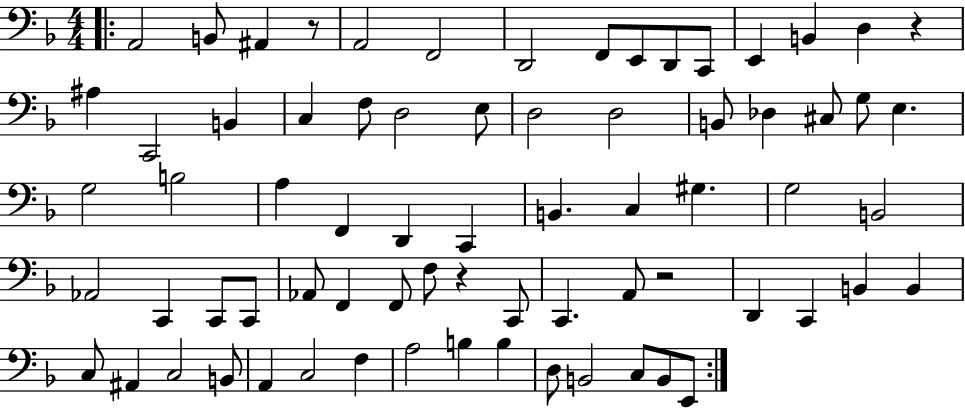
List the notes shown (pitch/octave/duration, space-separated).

A2/h B2/e A#2/q R/e A2/h F2/h D2/h F2/e E2/e D2/e C2/e E2/q B2/q D3/q R/q A#3/q C2/h B2/q C3/q F3/e D3/h E3/e D3/h D3/h B2/e Db3/q C#3/e G3/e E3/q. G3/h B3/h A3/q F2/q D2/q C2/q B2/q. C3/q G#3/q. G3/h B2/h Ab2/h C2/q C2/e C2/e Ab2/e F2/q F2/e F3/e R/q C2/e C2/q. A2/e R/h D2/q C2/q B2/q B2/q C3/e A#2/q C3/h B2/e A2/q C3/h F3/q A3/h B3/q B3/q D3/e B2/h C3/e B2/e E2/e